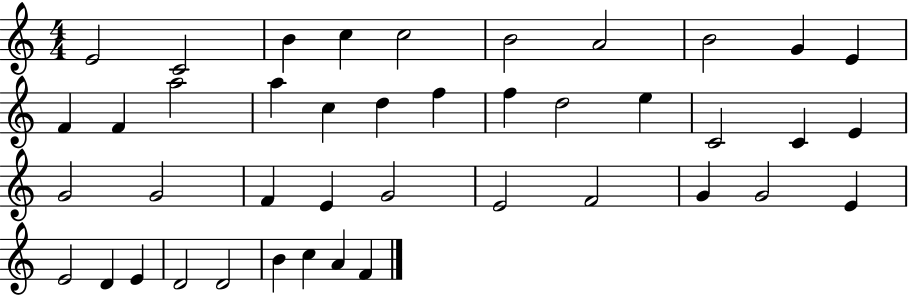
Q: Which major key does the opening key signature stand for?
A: C major